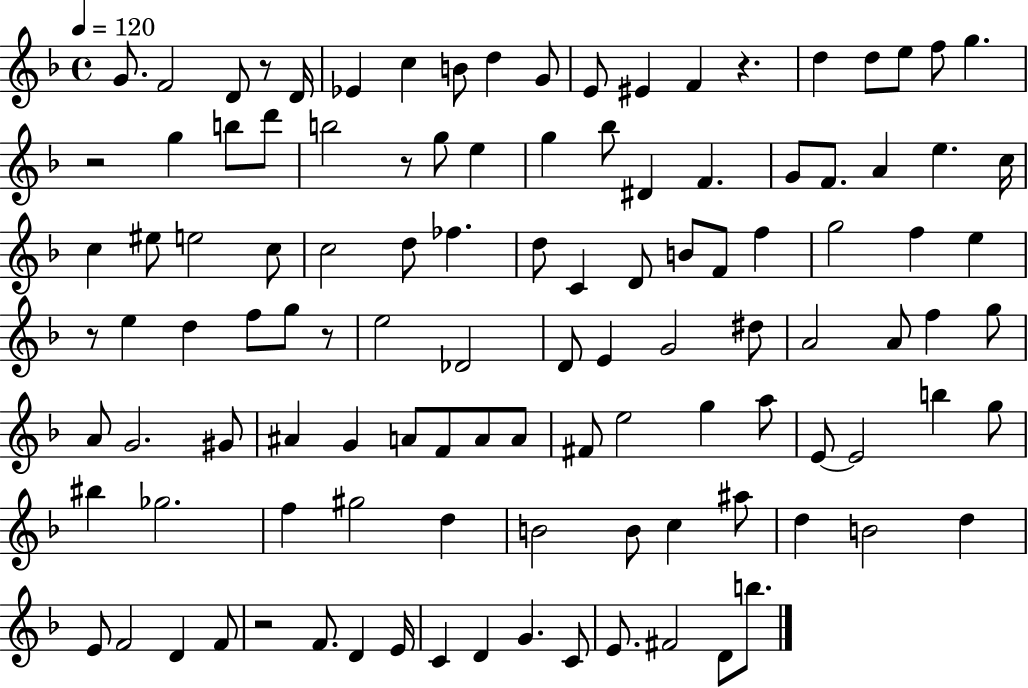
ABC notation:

X:1
T:
M:C
L:1/8
Q:1/4=120
K:F
G3/2 F4 D z D/2 | _E2 c2 =B d2 G | E ^E2 F2 z3 | d2 d e f g3 |
z4 g2 =b d' | =b4 z g e2 | g2 b ^D2 F3 | G F3/2 A2 e3 c/2 |
c2 ^e =e4 c | c4 d _f3 | d C2 D =B F f2 | g4 f2 e2 |
z e2 d2 f g z | e4 _D4 | D E2 G4 ^d | A4 A f2 g |
A G6 ^G | ^A2 G2 =A F =A =A | ^F e4 g2 a | E- E4 =b2 g |
^b2 _g6 | f2 ^g4 d2 | =B4 =B c2 ^a | d2 =B4 d2 |
E F4 D2 F | z4 F3/2 D2 E/2 | C2 D2 G3 C | E3/2 ^F4 D =b3/2 |]